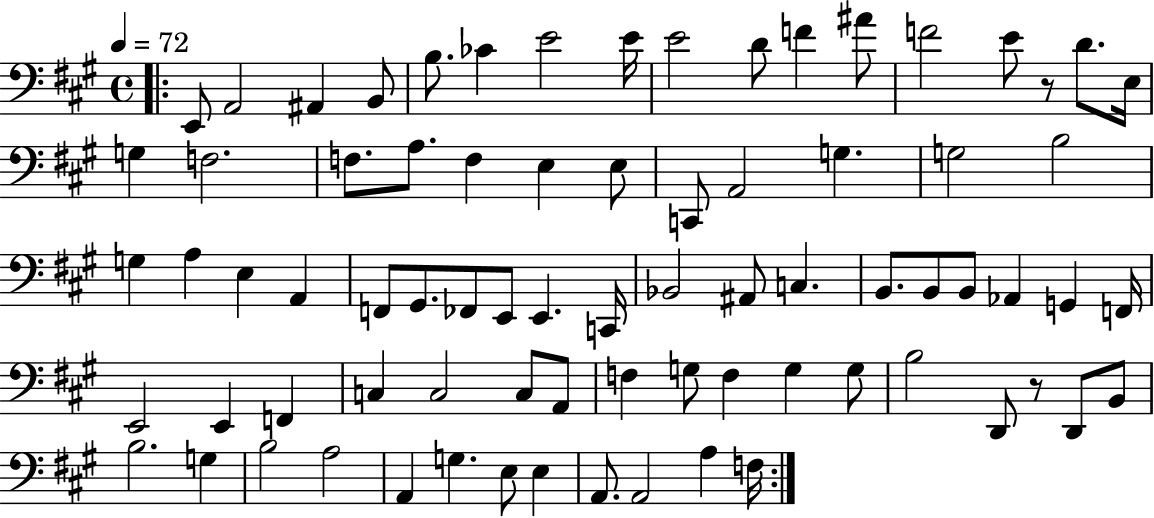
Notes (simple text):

E2/e A2/h A#2/q B2/e B3/e. Cb4/q E4/h E4/s E4/h D4/e F4/q A#4/e F4/h E4/e R/e D4/e. E3/s G3/q F3/h. F3/e. A3/e. F3/q E3/q E3/e C2/e A2/h G3/q. G3/h B3/h G3/q A3/q E3/q A2/q F2/e G#2/e. Fb2/e E2/e E2/q. C2/s Bb2/h A#2/e C3/q. B2/e. B2/e B2/e Ab2/q G2/q F2/s E2/h E2/q F2/q C3/q C3/h C3/e A2/e F3/q G3/e F3/q G3/q G3/e B3/h D2/e R/e D2/e B2/e B3/h. G3/q B3/h A3/h A2/q G3/q. E3/e E3/q A2/e. A2/h A3/q F3/s